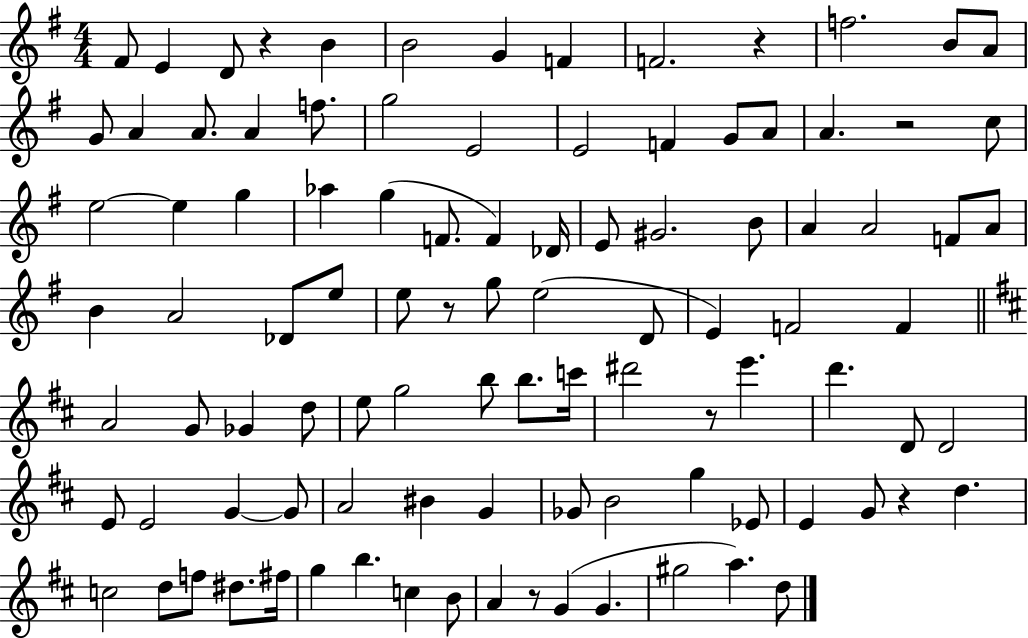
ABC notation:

X:1
T:
M:4/4
L:1/8
K:G
F E2 D z2 B2 | B4 G2 =F2 | =F6 z2 | =f6 B A |
G A2 A3/2 A2 =f3/2 | g4 E4 | E4 =F2 G A | A3 z4 c |
e4- e2 g2 | _a2 (g2 =F3/2 =F2) _D/2 | E ^G6 B | A2 A4 =F A |
B2 A4 _D e | e z g (e4 D | E2) =F4 =F2 ||
K:D
A4 G _G2 d | e g4 b b3/2 =c'/2 | ^d'4 z e'3 | d'3 D D4 |
E E4 G2- G | A4 ^B2 G2 | _G B4 =g2 _E | E2 G z2 d3 |
=c4 d =f ^d3/2 ^f/2 | g2 b3 =c2 B | A2 z (G2 G3 | ^g4 a3) d |]